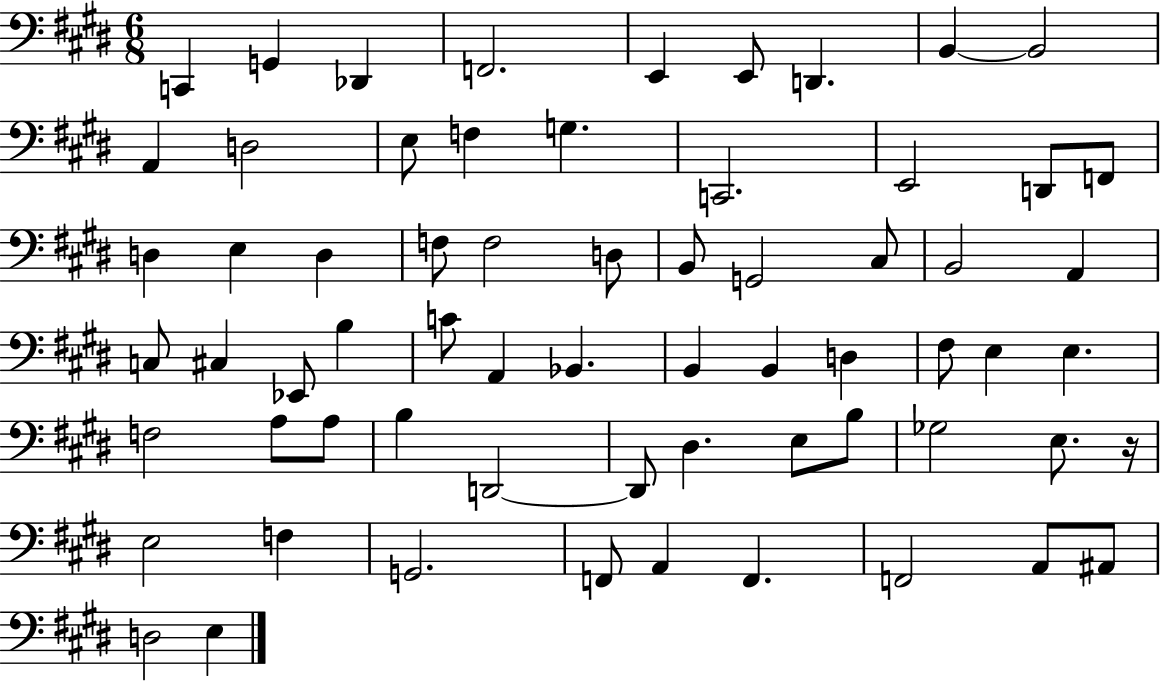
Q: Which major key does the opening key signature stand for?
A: E major